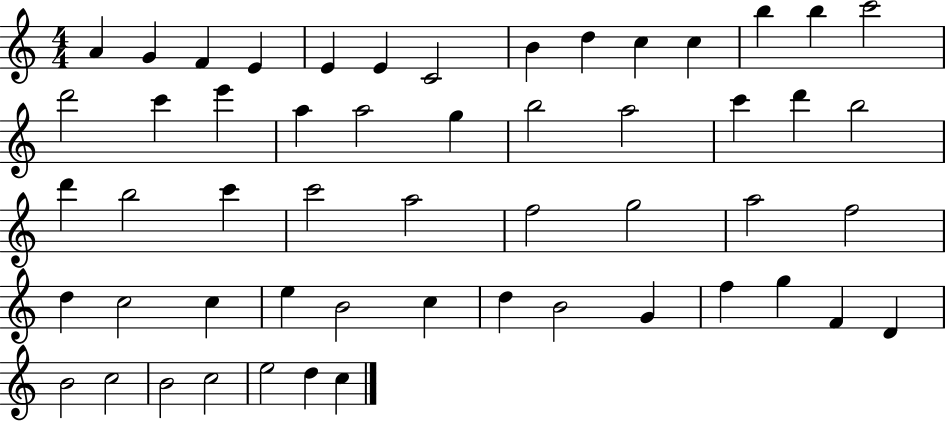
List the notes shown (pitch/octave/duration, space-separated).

A4/q G4/q F4/q E4/q E4/q E4/q C4/h B4/q D5/q C5/q C5/q B5/q B5/q C6/h D6/h C6/q E6/q A5/q A5/h G5/q B5/h A5/h C6/q D6/q B5/h D6/q B5/h C6/q C6/h A5/h F5/h G5/h A5/h F5/h D5/q C5/h C5/q E5/q B4/h C5/q D5/q B4/h G4/q F5/q G5/q F4/q D4/q B4/h C5/h B4/h C5/h E5/h D5/q C5/q